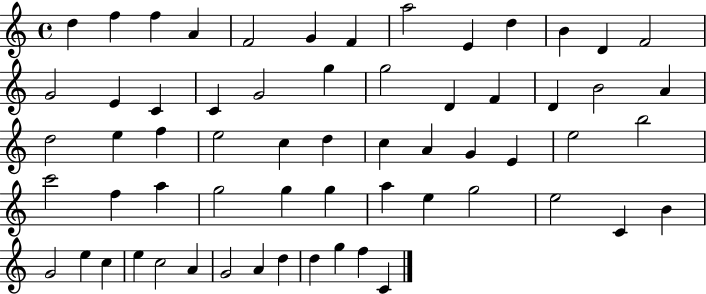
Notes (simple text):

D5/q F5/q F5/q A4/q F4/h G4/q F4/q A5/h E4/q D5/q B4/q D4/q F4/h G4/h E4/q C4/q C4/q G4/h G5/q G5/h D4/q F4/q D4/q B4/h A4/q D5/h E5/q F5/q E5/h C5/q D5/q C5/q A4/q G4/q E4/q E5/h B5/h C6/h F5/q A5/q G5/h G5/q G5/q A5/q E5/q G5/h E5/h C4/q B4/q G4/h E5/q C5/q E5/q C5/h A4/q G4/h A4/q D5/q D5/q G5/q F5/q C4/q